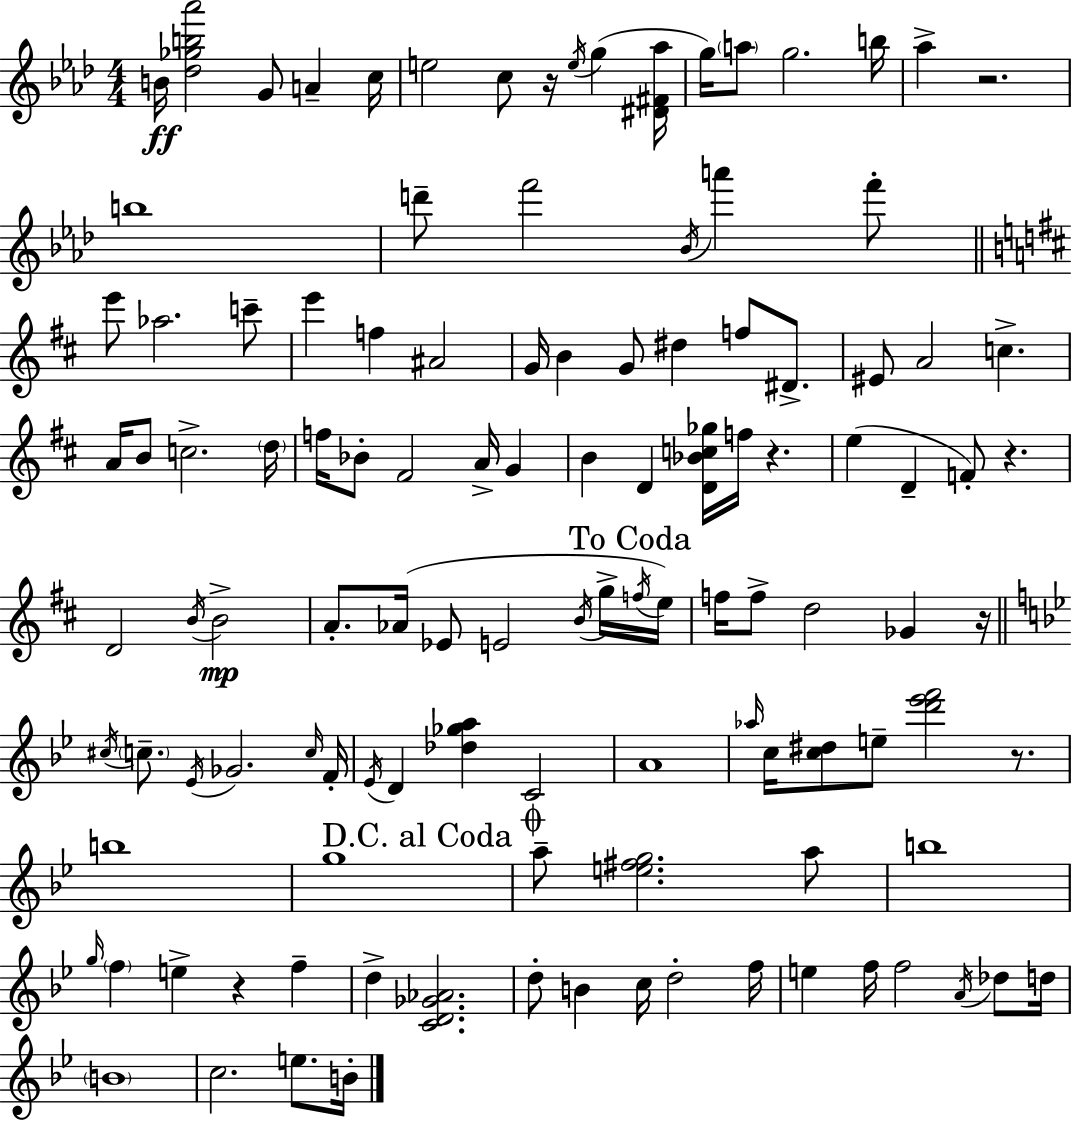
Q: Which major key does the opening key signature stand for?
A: Ab major